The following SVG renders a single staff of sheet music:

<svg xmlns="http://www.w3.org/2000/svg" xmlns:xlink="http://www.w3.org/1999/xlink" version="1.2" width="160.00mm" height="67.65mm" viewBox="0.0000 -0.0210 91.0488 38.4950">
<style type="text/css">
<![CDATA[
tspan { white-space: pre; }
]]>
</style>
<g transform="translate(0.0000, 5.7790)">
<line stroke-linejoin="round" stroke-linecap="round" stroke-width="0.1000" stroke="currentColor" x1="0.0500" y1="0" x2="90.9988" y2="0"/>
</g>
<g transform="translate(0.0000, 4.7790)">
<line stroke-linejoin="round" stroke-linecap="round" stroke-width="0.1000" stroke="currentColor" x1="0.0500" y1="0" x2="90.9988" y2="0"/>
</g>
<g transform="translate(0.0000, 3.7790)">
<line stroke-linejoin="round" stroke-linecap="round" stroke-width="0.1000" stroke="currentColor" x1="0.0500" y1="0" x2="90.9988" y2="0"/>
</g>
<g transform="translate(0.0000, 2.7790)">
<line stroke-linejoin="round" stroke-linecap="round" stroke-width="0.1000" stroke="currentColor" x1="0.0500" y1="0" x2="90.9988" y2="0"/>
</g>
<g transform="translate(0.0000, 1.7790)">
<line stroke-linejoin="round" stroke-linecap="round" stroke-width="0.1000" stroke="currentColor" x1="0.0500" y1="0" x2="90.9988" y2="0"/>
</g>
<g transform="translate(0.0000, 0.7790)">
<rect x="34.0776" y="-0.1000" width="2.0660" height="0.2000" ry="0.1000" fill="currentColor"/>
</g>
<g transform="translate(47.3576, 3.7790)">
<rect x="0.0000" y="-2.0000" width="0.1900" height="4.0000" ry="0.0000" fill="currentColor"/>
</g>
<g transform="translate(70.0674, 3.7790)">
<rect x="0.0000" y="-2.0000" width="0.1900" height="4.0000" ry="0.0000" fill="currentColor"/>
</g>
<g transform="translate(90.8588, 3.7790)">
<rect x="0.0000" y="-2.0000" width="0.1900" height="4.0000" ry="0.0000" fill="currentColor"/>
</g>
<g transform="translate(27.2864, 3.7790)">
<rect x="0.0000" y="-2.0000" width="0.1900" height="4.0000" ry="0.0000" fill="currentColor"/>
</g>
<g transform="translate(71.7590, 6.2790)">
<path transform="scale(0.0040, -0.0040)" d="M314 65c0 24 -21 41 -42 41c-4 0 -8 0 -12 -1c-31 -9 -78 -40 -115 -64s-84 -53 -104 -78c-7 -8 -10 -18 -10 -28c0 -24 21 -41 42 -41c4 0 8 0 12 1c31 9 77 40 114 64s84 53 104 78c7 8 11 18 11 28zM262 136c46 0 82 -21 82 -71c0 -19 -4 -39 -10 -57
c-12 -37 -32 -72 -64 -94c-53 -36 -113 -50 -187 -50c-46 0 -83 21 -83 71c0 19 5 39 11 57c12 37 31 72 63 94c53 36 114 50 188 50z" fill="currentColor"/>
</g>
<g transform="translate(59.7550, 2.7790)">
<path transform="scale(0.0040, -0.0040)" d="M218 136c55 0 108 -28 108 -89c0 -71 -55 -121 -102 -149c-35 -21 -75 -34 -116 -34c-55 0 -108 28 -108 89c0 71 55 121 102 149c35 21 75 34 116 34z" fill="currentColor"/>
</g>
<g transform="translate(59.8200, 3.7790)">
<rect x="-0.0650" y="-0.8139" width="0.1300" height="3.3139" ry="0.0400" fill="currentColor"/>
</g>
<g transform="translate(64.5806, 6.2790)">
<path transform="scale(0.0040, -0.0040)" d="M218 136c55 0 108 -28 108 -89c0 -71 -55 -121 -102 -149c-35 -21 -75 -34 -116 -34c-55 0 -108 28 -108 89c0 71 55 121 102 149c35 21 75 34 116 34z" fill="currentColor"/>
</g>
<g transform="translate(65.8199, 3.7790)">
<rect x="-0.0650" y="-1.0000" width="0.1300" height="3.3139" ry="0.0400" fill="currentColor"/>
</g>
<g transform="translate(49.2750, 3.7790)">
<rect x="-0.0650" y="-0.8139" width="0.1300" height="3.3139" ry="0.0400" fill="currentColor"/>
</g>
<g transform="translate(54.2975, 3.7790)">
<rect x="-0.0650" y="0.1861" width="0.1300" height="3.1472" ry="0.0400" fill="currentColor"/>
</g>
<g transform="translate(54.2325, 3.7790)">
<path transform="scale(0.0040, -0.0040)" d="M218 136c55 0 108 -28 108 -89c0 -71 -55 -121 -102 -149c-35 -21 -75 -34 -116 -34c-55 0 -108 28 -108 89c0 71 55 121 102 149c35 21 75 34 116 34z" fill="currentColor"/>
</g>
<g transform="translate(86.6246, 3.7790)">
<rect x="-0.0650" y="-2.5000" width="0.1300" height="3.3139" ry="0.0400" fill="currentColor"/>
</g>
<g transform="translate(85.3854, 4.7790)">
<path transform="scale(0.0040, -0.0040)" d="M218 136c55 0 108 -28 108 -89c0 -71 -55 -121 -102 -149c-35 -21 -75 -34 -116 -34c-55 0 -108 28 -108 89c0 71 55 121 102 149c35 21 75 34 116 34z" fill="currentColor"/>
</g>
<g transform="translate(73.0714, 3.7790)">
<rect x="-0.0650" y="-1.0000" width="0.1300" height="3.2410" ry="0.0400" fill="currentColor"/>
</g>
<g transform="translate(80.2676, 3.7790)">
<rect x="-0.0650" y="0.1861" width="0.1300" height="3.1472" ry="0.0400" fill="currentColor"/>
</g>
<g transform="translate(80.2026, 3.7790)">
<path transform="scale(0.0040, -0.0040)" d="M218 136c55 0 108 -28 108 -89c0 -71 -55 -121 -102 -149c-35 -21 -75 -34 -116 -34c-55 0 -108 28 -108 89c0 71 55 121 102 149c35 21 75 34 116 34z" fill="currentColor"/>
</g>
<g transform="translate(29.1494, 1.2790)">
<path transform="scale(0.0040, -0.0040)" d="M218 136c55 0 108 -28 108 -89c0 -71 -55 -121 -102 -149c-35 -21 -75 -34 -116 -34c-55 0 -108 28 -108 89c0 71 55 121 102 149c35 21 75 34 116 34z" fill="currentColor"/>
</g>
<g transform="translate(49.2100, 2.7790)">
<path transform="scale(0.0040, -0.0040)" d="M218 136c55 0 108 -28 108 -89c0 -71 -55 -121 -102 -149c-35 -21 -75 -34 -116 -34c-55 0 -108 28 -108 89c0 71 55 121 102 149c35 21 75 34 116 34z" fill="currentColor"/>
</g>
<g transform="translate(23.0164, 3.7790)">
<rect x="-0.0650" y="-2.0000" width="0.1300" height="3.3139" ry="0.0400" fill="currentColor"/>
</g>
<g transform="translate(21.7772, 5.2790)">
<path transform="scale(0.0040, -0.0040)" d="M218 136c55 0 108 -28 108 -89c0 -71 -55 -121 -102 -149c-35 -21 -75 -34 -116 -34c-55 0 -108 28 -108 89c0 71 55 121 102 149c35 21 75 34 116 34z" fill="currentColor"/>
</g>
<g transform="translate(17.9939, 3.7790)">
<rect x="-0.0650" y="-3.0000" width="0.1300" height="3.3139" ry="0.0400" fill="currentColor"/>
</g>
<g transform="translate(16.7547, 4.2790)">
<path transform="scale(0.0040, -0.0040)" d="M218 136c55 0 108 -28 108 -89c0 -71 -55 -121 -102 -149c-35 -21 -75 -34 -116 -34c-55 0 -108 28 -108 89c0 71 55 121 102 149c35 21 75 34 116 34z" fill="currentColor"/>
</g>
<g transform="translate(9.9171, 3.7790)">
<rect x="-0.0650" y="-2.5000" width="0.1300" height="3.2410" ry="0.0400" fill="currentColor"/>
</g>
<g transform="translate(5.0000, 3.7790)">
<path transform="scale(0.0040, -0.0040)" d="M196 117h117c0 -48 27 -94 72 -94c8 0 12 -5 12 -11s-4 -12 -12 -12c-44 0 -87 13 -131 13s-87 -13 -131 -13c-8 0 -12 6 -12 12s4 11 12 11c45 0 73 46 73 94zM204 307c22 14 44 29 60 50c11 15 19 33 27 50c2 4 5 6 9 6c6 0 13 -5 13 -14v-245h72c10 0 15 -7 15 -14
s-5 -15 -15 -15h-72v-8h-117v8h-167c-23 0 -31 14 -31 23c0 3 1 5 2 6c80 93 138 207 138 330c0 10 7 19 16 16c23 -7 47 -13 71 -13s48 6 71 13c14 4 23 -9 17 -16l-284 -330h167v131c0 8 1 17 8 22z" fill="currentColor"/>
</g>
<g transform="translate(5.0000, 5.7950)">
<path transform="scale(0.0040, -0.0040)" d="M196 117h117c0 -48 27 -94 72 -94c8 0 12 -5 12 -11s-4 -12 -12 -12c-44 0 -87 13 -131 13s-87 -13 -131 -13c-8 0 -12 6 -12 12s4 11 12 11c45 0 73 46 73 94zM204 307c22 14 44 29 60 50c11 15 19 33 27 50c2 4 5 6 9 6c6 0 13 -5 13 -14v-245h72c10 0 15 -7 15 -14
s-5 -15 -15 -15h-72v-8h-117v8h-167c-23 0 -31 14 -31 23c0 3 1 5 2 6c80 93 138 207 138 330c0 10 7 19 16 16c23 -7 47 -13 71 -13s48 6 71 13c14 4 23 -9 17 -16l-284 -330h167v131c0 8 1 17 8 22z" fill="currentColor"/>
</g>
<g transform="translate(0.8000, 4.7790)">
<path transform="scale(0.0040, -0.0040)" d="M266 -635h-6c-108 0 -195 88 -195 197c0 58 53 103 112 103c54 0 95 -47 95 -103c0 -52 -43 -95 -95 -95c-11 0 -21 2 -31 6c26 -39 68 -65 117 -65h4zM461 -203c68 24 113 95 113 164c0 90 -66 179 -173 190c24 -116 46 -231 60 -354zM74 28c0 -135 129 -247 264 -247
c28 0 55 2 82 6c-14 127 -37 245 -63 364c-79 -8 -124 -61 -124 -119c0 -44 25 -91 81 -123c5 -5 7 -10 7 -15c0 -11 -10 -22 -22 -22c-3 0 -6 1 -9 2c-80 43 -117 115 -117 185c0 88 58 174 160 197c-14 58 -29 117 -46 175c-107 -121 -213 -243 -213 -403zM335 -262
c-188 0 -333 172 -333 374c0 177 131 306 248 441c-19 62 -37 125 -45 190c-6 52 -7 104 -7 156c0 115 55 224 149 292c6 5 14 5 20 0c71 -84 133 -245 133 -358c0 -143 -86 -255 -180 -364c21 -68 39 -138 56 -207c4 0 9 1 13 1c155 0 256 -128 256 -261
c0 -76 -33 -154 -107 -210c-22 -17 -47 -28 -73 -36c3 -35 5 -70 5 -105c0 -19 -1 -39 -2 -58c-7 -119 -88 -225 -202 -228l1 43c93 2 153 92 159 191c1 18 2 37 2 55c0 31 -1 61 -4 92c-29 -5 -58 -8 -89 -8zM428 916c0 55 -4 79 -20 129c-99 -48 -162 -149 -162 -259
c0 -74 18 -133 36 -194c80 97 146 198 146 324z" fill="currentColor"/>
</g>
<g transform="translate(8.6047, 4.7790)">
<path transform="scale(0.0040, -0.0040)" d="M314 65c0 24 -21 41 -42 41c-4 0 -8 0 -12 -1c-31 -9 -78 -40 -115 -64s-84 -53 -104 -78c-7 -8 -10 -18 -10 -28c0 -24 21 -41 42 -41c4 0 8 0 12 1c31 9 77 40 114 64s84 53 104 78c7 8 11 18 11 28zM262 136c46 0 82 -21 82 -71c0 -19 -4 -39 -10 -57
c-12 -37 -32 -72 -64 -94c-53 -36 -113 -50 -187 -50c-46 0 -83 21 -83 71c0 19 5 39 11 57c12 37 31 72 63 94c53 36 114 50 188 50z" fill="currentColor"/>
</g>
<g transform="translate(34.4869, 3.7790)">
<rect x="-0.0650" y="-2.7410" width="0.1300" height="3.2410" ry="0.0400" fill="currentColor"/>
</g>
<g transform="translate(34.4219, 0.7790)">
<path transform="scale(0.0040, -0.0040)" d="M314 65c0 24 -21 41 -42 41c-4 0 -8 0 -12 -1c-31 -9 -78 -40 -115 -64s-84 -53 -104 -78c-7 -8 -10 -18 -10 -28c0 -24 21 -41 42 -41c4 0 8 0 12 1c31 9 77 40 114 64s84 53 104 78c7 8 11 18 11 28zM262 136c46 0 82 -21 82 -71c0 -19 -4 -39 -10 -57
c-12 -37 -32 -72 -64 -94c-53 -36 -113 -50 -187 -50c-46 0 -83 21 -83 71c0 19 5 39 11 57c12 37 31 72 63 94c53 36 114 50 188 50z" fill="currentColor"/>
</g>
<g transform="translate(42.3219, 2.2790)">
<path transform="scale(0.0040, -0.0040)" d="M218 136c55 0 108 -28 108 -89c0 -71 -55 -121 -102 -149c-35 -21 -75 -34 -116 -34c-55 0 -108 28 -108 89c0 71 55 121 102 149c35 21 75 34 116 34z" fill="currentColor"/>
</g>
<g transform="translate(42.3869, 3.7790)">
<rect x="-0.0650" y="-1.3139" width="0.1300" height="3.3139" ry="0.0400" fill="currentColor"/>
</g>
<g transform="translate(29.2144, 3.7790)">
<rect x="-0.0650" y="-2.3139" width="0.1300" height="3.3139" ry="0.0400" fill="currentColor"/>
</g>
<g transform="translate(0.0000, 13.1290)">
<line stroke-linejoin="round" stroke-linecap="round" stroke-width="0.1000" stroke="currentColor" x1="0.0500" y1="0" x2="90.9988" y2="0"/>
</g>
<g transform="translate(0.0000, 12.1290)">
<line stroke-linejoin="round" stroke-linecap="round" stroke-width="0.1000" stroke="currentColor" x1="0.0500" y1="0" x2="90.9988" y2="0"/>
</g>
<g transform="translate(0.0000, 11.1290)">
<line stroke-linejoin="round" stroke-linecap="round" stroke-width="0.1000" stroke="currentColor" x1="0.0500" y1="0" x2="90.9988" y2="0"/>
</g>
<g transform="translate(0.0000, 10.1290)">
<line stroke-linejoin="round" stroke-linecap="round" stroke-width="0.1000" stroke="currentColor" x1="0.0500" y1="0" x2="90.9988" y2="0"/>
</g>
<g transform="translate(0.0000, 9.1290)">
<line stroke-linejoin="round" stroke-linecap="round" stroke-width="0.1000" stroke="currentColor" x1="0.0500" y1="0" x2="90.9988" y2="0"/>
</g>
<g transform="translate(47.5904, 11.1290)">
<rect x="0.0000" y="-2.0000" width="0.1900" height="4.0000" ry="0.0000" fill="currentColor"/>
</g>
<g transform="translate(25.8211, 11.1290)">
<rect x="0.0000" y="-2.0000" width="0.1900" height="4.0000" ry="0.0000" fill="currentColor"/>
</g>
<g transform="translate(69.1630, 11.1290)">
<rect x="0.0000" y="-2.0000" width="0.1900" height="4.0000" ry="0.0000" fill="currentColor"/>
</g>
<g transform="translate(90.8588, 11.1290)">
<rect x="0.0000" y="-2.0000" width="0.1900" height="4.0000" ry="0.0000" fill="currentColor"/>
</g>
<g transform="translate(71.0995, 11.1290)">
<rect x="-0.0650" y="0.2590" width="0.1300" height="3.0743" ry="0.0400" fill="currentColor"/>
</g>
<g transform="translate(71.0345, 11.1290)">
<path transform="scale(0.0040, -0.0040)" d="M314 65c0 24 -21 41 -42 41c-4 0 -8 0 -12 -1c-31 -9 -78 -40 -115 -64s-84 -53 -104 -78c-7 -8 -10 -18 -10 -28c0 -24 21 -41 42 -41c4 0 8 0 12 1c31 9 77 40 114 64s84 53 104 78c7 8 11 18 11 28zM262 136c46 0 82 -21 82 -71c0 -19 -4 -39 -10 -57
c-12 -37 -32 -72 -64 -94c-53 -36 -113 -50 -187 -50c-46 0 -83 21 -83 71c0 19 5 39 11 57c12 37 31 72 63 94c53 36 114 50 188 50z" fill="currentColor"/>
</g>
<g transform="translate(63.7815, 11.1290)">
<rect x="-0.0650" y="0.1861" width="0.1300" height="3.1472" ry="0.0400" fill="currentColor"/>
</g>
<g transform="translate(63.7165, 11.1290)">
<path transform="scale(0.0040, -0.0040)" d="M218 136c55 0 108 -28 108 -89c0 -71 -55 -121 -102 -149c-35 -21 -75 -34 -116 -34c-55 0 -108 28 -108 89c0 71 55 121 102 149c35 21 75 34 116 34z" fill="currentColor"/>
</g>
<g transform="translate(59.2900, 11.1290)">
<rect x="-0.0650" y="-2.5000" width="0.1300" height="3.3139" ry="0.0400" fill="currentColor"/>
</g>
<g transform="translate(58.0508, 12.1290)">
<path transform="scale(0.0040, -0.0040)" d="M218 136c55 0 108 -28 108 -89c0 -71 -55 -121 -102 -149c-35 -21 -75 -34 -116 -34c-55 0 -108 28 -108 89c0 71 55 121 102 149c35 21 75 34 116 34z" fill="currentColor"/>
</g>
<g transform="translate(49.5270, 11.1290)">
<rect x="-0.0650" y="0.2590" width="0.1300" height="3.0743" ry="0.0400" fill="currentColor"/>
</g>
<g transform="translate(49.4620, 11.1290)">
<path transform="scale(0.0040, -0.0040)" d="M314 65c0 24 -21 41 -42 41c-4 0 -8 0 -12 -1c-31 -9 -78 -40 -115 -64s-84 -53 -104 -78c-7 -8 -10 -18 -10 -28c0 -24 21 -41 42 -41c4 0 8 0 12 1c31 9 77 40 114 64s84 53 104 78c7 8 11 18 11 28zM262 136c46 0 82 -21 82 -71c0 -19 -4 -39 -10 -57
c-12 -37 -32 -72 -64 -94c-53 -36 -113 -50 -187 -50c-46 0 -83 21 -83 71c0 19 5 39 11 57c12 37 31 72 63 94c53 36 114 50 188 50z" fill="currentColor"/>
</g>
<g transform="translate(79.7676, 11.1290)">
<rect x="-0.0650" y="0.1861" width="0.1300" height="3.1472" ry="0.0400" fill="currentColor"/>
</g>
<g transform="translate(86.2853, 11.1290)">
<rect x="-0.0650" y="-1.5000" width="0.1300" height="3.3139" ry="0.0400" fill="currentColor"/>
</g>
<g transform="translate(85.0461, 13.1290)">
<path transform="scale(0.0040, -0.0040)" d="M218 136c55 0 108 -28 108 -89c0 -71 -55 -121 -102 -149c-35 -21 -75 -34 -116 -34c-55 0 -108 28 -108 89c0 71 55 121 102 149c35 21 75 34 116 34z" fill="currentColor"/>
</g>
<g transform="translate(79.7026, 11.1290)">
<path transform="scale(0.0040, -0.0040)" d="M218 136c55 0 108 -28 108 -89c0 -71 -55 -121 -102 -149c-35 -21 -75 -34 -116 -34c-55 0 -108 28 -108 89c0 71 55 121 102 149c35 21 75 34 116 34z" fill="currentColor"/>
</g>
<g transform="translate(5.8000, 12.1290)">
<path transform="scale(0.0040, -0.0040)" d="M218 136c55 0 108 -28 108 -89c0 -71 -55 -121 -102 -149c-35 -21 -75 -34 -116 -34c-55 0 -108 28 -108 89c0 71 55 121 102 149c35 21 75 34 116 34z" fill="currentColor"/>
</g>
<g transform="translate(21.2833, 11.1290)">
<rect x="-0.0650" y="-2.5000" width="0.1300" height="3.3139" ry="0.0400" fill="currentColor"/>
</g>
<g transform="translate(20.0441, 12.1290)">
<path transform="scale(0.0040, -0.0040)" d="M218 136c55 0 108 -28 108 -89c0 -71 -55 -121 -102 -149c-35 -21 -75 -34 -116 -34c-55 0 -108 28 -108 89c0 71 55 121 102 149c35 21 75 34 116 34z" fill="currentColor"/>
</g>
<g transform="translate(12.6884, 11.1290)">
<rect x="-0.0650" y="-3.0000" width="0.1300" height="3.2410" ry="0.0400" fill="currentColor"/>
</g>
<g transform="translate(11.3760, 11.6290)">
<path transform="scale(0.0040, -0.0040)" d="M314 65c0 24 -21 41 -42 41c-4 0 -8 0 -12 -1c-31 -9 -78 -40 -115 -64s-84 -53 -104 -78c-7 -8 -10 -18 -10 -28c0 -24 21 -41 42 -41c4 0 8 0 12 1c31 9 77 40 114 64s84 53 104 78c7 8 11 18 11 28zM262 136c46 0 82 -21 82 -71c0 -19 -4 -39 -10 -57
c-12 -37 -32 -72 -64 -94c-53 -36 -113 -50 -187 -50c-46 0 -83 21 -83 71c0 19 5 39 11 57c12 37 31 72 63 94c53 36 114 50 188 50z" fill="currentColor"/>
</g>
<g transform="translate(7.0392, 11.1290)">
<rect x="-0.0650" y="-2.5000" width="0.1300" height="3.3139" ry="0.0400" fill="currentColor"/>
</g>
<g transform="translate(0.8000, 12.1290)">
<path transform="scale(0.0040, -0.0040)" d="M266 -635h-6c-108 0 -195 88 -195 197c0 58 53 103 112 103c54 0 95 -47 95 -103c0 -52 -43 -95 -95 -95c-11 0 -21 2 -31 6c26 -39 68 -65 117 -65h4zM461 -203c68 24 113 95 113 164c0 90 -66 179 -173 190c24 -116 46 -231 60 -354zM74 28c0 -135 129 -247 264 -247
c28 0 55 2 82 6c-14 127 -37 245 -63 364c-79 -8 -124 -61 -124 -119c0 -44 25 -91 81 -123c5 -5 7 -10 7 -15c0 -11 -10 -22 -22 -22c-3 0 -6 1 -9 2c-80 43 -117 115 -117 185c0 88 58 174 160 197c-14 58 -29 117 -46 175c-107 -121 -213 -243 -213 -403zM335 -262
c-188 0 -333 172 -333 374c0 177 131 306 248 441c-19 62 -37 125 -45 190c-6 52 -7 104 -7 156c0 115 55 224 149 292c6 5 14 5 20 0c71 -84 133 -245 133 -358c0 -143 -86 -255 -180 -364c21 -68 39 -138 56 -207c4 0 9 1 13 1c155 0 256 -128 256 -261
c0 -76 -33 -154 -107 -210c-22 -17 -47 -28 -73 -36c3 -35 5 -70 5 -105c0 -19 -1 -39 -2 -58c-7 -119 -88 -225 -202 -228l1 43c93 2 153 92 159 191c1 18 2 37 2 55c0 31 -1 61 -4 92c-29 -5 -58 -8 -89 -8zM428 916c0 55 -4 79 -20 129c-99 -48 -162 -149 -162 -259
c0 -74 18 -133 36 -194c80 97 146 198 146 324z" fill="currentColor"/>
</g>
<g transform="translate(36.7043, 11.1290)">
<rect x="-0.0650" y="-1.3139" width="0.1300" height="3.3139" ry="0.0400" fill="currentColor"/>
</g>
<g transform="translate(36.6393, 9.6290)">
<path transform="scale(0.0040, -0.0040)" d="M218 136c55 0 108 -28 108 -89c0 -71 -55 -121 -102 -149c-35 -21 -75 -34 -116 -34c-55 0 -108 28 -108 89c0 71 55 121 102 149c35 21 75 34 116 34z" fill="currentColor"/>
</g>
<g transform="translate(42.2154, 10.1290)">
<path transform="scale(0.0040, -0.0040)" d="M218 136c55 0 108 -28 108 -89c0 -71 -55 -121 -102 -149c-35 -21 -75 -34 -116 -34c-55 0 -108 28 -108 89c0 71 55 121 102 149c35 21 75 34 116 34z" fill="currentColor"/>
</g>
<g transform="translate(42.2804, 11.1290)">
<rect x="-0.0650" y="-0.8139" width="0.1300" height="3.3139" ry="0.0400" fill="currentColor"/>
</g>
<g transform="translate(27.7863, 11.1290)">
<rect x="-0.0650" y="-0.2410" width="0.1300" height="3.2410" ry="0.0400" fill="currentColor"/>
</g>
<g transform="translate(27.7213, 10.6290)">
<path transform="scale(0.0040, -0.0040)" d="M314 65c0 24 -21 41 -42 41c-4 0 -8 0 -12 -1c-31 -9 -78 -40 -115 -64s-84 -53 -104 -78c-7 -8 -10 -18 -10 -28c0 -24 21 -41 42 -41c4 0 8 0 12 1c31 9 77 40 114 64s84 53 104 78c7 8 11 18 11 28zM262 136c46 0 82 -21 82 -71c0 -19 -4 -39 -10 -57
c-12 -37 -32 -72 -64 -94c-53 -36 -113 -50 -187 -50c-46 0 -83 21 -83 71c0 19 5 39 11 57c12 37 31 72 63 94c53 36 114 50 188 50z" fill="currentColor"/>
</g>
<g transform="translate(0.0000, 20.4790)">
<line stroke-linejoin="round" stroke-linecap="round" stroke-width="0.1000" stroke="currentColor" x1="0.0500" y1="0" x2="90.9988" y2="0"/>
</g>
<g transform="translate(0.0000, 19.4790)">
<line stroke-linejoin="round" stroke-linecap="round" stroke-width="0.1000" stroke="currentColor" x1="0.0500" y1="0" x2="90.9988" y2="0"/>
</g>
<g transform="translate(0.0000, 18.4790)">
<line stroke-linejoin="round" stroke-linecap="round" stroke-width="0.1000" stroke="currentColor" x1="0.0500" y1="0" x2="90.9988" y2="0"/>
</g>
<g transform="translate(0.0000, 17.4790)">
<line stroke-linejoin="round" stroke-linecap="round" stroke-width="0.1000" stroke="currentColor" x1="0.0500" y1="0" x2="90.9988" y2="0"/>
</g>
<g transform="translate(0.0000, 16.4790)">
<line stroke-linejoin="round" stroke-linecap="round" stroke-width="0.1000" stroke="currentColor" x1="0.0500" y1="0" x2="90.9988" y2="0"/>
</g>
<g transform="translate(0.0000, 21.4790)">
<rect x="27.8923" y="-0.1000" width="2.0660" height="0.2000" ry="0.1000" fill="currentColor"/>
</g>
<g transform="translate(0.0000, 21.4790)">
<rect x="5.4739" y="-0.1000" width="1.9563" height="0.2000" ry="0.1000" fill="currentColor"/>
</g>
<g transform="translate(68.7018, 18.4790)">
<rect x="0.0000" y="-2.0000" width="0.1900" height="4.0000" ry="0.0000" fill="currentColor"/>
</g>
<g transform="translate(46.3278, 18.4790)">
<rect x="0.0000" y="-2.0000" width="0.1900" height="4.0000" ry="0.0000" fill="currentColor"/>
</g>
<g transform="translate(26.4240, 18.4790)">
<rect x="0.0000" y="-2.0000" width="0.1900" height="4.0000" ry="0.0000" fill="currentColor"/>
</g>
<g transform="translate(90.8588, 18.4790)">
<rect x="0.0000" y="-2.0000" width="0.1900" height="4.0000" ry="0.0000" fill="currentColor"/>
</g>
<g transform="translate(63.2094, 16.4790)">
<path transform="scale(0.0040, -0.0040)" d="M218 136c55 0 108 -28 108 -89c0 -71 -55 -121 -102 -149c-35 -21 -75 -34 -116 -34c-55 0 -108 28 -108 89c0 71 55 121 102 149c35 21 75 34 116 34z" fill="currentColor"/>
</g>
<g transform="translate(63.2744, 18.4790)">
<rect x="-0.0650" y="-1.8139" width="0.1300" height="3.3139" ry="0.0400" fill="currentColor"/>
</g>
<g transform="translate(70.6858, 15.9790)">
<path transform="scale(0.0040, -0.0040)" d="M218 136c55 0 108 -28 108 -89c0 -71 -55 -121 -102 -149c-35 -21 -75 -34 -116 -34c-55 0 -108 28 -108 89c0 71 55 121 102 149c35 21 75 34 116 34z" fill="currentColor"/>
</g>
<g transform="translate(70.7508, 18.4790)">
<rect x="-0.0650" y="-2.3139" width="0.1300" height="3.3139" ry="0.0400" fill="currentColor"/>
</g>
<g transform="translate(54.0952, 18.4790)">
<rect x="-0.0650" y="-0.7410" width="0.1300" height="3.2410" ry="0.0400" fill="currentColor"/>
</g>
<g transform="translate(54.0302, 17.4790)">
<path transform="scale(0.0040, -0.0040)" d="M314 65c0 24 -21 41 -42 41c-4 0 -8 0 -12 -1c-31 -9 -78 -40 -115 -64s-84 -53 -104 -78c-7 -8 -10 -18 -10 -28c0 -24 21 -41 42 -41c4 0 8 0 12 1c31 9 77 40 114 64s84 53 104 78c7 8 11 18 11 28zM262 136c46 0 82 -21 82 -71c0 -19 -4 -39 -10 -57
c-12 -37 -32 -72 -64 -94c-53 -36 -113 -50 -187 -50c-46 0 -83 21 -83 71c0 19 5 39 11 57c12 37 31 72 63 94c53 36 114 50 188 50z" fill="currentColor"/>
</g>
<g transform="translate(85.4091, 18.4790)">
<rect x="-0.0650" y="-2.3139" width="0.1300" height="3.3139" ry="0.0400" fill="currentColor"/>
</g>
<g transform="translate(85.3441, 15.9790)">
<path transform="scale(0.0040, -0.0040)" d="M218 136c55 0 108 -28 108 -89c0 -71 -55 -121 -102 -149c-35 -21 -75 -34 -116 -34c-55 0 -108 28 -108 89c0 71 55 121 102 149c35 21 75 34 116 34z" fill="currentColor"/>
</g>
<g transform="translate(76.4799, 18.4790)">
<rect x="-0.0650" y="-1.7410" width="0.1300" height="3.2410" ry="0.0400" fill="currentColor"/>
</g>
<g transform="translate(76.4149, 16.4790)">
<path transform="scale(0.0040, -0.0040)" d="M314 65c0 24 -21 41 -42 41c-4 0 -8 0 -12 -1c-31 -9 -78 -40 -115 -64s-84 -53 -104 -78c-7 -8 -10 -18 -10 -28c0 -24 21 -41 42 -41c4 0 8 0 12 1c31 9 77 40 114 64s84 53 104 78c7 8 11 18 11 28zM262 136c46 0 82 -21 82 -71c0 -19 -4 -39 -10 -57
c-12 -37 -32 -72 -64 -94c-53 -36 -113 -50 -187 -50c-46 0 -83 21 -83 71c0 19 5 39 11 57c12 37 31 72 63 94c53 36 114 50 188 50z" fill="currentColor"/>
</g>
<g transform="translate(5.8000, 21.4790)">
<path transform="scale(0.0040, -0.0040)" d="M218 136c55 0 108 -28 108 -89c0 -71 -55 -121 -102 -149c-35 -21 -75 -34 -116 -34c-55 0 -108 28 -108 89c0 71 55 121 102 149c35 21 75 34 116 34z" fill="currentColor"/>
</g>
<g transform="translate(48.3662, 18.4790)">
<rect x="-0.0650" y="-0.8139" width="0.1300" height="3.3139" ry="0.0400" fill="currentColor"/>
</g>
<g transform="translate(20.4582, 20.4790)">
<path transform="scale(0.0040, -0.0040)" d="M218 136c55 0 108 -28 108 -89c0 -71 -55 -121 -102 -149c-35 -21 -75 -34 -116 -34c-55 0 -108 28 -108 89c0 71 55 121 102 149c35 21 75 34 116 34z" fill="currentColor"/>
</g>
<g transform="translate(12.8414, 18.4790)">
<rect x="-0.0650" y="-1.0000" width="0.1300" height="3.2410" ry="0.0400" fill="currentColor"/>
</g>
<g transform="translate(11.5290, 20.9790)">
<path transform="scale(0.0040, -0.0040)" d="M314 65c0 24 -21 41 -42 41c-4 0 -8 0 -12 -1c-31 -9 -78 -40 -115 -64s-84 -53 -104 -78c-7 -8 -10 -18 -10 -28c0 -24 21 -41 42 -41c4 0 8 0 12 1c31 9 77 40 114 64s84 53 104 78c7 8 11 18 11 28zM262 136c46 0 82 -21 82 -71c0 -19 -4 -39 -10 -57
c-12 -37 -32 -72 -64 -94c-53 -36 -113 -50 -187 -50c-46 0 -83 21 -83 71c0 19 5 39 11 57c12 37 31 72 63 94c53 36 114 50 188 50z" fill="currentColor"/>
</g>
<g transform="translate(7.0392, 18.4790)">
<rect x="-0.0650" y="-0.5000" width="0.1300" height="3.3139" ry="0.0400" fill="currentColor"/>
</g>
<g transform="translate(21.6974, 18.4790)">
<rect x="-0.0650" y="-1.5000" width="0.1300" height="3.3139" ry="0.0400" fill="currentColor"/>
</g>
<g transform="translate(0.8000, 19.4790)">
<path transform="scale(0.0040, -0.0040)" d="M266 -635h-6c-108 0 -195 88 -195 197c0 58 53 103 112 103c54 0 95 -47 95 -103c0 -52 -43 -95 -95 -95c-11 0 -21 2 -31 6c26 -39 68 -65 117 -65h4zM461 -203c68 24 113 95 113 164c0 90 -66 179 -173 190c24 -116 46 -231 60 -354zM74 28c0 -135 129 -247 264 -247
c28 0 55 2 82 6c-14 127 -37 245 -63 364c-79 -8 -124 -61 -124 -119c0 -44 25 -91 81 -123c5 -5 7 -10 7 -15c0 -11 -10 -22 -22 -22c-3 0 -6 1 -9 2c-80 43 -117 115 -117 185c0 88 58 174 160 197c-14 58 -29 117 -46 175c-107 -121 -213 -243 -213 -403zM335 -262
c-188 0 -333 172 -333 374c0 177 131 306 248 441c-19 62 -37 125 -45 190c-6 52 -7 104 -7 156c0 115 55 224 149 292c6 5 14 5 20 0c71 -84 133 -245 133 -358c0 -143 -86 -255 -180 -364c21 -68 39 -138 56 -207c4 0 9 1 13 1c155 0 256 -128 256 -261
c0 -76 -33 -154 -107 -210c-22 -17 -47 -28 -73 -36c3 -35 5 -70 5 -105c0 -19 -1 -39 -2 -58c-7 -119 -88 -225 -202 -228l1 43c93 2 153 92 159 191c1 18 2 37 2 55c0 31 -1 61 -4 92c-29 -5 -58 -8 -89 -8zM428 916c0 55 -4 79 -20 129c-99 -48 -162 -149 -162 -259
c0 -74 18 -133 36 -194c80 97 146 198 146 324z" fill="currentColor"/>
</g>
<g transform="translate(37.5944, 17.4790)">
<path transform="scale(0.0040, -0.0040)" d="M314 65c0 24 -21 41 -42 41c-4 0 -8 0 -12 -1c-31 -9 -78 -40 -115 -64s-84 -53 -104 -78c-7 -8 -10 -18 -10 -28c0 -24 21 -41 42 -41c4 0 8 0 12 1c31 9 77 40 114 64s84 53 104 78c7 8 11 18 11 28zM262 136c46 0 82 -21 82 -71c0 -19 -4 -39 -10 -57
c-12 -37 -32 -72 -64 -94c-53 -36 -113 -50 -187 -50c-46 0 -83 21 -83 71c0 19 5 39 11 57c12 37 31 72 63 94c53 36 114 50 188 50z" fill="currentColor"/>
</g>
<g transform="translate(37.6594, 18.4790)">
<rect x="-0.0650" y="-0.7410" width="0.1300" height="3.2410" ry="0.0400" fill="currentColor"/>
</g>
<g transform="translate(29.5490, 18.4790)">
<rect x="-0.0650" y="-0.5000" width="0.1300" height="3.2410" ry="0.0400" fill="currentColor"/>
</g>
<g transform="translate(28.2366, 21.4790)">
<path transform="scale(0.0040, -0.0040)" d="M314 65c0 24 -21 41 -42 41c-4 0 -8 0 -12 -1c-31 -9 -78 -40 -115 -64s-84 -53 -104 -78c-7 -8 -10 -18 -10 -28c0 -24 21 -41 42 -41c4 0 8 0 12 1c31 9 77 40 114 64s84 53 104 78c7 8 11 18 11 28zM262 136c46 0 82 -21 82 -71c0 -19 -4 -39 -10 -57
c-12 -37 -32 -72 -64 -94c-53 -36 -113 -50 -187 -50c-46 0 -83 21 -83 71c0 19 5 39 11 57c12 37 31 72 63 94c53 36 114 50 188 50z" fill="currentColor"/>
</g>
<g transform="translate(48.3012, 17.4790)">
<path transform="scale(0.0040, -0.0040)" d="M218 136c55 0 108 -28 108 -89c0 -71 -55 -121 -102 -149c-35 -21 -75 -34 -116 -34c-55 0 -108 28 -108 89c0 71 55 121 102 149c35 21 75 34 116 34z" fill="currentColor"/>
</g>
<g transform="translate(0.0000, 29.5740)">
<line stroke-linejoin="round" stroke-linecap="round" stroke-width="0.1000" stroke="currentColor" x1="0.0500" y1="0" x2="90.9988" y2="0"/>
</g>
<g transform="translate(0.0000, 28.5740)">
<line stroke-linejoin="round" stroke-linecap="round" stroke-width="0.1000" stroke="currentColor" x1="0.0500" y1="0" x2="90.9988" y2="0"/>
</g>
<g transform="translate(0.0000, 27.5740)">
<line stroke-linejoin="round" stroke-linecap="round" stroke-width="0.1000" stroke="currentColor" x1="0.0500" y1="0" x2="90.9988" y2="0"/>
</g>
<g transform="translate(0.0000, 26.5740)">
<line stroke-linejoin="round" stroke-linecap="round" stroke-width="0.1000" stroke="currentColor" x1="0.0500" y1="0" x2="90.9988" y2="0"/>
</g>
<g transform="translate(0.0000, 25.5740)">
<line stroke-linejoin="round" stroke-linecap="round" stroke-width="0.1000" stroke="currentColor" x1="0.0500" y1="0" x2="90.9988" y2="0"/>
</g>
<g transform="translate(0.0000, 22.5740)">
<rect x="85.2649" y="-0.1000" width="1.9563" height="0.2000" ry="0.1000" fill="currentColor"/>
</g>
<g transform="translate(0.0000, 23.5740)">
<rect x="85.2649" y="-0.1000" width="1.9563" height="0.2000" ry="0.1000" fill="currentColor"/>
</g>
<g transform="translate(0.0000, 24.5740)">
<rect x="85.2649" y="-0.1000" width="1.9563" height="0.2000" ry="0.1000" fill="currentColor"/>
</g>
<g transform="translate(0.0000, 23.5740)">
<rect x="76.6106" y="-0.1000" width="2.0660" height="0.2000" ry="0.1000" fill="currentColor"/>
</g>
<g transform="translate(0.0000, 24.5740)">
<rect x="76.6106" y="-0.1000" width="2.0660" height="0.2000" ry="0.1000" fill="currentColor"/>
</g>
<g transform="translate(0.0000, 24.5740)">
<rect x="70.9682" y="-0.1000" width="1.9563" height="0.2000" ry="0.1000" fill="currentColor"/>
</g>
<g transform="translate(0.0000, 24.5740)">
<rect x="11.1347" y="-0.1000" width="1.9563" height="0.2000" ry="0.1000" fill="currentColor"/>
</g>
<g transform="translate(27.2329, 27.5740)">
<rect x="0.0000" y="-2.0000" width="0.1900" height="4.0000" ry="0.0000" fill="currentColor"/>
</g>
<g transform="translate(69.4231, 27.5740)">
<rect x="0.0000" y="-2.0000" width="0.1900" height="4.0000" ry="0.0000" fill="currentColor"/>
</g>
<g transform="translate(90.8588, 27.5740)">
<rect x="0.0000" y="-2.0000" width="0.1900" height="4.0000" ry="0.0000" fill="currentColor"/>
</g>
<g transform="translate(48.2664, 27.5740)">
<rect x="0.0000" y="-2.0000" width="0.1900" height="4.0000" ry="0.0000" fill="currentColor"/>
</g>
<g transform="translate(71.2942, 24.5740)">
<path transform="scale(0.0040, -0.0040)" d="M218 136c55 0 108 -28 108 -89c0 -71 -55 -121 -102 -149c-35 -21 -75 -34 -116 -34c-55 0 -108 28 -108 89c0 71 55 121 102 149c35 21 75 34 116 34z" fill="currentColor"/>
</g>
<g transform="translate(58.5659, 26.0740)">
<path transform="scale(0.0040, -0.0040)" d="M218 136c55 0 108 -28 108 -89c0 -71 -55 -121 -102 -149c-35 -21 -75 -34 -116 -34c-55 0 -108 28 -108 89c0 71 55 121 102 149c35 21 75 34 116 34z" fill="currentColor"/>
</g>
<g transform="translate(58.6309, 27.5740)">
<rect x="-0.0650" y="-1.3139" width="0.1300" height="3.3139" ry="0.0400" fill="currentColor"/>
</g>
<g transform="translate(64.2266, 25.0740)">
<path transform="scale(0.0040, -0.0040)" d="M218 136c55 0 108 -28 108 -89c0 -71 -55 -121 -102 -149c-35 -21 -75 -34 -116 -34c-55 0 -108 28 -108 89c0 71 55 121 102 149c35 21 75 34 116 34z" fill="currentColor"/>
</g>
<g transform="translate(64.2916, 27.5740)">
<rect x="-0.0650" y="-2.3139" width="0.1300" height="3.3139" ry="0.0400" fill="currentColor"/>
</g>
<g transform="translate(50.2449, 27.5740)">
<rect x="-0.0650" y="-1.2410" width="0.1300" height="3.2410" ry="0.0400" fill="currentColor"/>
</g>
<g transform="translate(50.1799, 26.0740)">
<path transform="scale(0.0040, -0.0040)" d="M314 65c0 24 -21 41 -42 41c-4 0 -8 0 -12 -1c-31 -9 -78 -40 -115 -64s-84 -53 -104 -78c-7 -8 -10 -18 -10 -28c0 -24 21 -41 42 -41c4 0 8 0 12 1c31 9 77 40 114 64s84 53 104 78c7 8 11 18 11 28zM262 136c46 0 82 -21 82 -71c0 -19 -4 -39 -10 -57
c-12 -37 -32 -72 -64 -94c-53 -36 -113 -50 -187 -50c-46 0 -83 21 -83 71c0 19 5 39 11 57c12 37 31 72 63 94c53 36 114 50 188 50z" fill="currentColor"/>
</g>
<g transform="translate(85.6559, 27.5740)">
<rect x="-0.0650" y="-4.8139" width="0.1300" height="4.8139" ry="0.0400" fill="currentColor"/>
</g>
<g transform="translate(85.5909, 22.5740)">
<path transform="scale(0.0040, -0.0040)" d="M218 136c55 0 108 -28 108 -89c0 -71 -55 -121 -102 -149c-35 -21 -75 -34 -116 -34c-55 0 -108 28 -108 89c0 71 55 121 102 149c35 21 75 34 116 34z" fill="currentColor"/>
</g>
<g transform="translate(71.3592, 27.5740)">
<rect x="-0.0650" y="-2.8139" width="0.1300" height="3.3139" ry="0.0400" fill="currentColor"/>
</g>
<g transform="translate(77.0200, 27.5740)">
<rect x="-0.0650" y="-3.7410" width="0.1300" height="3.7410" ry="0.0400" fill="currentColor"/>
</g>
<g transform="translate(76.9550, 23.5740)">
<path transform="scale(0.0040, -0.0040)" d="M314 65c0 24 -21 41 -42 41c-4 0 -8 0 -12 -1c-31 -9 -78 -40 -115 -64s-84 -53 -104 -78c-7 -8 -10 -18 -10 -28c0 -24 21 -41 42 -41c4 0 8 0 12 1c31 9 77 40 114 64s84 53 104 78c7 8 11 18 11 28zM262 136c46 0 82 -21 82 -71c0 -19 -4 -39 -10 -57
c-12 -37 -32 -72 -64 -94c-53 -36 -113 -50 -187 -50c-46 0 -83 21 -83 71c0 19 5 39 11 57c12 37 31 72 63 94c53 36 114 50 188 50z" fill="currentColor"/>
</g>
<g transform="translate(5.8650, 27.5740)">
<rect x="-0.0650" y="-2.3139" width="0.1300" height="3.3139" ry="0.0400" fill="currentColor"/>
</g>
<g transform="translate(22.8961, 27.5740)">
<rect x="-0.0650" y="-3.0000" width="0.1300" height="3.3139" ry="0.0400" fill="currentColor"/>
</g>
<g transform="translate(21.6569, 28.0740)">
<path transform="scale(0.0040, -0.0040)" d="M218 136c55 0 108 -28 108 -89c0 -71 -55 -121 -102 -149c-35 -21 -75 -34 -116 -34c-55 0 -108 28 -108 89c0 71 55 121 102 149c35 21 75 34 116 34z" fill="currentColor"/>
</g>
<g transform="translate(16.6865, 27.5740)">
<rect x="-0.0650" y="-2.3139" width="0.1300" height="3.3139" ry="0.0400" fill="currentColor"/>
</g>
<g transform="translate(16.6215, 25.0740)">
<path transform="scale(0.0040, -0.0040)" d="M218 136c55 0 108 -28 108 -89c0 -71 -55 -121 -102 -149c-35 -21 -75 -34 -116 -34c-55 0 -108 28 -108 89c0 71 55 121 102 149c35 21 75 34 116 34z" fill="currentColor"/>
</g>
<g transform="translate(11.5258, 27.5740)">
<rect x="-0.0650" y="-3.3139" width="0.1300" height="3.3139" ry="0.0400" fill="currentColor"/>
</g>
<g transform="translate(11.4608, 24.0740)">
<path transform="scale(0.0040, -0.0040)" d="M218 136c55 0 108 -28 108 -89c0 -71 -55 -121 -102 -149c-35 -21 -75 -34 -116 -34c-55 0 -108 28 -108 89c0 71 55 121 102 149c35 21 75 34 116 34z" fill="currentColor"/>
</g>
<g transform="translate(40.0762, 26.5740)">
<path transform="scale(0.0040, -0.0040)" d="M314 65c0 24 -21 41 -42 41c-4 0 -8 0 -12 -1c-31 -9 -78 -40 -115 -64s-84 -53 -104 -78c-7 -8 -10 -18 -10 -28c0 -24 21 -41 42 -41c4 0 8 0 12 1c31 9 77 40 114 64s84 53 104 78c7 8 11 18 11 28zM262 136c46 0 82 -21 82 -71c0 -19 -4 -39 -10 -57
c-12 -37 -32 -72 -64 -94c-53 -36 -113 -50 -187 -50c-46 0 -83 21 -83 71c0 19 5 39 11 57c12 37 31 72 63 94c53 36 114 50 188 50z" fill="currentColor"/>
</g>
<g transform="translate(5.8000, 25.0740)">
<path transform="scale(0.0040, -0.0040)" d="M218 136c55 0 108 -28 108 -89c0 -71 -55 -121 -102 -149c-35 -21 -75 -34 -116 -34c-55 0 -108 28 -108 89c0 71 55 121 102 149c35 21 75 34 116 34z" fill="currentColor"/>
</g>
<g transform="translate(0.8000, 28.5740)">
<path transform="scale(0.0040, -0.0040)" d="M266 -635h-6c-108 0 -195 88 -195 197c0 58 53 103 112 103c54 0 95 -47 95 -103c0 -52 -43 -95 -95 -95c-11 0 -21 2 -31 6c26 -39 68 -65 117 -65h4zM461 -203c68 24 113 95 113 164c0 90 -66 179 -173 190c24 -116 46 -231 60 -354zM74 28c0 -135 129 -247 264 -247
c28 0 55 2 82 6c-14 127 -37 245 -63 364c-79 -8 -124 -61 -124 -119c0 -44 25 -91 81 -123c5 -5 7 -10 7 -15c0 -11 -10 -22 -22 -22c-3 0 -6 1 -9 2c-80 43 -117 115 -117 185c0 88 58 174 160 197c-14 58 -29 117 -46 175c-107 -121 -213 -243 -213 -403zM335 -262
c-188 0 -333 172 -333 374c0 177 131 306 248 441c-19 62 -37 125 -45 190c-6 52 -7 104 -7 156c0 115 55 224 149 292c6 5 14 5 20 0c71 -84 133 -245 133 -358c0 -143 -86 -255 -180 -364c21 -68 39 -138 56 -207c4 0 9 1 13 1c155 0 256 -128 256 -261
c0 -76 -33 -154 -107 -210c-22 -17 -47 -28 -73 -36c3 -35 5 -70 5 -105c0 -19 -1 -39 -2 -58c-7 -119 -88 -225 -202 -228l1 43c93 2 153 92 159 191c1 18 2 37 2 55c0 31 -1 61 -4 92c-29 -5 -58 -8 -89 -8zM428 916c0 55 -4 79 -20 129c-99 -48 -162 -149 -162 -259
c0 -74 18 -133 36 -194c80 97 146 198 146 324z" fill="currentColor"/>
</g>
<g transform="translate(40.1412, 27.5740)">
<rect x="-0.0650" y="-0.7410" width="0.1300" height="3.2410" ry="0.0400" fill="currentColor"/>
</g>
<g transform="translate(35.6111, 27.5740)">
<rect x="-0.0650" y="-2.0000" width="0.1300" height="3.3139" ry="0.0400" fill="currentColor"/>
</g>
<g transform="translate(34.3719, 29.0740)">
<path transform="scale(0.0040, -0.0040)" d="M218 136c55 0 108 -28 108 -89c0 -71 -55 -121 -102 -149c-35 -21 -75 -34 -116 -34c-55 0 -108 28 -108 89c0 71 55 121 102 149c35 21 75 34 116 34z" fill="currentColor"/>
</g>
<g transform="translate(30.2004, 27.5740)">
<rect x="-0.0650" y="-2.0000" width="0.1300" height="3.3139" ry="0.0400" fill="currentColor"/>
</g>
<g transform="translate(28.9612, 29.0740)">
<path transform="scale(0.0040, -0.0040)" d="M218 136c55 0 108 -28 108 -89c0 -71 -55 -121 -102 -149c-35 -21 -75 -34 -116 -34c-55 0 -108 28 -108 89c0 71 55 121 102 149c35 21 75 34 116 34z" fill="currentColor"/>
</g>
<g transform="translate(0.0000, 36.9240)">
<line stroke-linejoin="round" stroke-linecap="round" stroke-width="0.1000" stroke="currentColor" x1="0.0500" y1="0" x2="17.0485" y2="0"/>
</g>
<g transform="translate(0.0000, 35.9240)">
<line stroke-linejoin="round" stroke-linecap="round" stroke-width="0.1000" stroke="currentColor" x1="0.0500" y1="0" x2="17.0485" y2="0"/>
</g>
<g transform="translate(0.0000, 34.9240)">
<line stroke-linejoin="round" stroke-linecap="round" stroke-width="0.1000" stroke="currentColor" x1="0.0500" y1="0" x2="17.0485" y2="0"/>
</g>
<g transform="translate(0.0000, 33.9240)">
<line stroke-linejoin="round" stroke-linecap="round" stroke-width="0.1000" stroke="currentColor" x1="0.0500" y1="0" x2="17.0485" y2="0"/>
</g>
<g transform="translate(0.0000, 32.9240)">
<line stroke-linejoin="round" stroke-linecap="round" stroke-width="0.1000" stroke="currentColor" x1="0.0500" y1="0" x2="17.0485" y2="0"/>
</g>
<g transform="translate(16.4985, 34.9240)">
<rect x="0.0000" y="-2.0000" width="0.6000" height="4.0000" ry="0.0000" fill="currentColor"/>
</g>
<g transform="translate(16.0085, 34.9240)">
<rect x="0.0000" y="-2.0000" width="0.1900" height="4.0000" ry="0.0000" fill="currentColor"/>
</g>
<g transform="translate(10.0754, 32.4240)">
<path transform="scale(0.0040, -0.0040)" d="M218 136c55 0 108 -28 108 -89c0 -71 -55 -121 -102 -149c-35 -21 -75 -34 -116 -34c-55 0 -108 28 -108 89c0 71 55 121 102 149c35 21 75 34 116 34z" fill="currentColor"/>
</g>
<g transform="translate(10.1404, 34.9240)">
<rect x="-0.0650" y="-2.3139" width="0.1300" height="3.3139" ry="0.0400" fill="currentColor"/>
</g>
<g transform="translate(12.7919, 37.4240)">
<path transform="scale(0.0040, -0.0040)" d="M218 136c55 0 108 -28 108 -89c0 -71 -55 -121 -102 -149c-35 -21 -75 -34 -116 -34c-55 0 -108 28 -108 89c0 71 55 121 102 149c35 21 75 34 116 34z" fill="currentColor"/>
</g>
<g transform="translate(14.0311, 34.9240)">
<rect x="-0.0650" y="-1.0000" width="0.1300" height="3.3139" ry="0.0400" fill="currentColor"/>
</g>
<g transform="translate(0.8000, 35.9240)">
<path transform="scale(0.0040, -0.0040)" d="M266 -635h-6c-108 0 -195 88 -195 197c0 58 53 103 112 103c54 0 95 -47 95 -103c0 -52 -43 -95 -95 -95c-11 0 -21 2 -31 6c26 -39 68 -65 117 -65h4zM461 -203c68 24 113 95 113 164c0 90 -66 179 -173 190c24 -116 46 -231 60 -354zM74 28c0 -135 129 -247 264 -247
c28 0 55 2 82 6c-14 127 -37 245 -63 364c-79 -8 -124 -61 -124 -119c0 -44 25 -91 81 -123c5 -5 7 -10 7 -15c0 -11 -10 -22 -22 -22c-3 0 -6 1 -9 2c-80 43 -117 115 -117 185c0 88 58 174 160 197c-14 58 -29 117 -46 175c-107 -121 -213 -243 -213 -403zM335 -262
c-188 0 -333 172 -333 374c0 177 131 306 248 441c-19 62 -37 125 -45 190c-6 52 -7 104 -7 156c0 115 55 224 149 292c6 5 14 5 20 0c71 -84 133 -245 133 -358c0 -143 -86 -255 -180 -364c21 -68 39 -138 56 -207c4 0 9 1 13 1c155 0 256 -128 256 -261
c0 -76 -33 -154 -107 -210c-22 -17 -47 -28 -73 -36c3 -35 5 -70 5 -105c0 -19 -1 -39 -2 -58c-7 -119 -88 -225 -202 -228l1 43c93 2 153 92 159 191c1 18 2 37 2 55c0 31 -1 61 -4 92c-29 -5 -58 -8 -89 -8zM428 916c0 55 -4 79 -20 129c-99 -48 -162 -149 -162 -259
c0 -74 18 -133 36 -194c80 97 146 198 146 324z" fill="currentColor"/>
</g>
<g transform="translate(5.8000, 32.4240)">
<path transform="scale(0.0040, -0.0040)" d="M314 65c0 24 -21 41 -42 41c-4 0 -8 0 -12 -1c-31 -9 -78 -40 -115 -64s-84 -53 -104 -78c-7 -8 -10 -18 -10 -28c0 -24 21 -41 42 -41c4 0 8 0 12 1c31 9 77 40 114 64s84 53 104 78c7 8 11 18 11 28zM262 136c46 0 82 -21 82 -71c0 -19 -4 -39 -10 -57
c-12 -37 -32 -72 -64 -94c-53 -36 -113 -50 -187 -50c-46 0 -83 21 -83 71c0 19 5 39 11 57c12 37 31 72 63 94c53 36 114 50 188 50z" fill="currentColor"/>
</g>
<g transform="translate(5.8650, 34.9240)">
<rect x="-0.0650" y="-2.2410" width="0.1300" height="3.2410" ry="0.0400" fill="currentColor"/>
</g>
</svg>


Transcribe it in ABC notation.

X:1
T:
M:4/4
L:1/8
K:C
G4 A2 F2 | g2 a4 e2 | d2 B2 d2 D2 | D4 B2 G2 |
G2 A4 G2 | c4 e2 d2 | B4 G2 B2 | B4 B2 E2 |
C2 D4 E2 | C4 d4 | d2 d4 f2 | g2 f4 g2 |
g2 b2 g2 A2 | F2 F2 d4 | e4 e2 g2 | a2 c'4 e'2 |
g4 g2 D2 |]